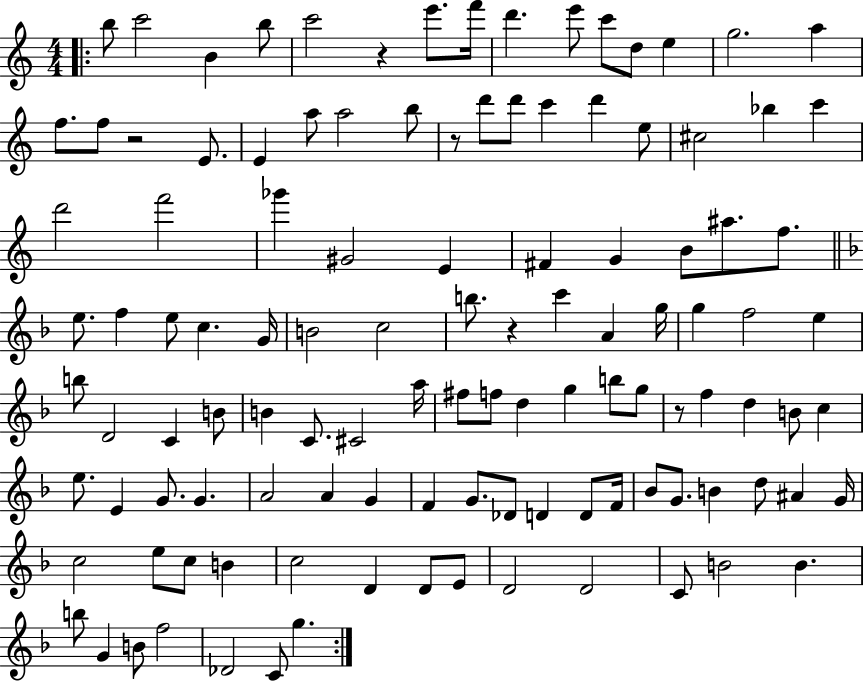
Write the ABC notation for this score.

X:1
T:
M:4/4
L:1/8
K:C
|: b c'4 B2 b | c'4 z2 e'3/2 f'/2 | d'3 e' c' d e2 | g6 a2 |
f3/2 f z4 E3/2 | E2 a a4 b | z d' d' c'2 d'2 e | ^c4 _b2 =c'2 |
d'4 f'4 | _g'2 ^G4 E2 | ^F2 G2 B ^a3/2 =f3/2 ||
K:F
e3/2 f2 e c3 G/2 | =B4 c4 | =b3/2 z2 c'2 A2 g/2 | g2 f4 e2 |
=b D4 C2 =B | =B2 C3/2 ^C4 a/2 | ^f =f d2 g2 =b g | z f2 d2 =B c2 |
e3/2 E2 G3/2 G3 | A4 A2 G2 | F2 G3/2 _D =D2 =D F/2 | B G3/2 =B2 d ^A2 G/2 |
c4 e c =B2 | c4 D2 D E | D4 D4 | C =B4 =B3 |
=b G2 =B f4 | _D4 C g3 :|